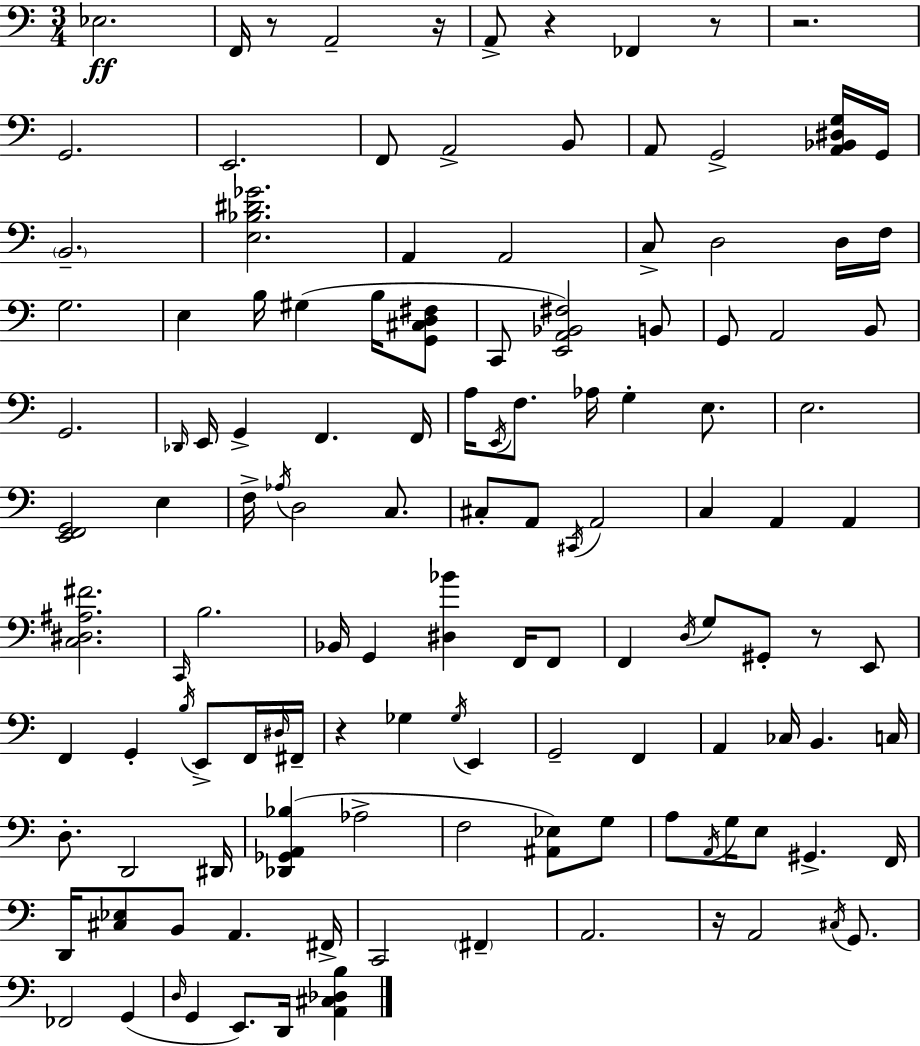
Eb3/h. F2/s R/e A2/h R/s A2/e R/q Fb2/q R/e R/h. G2/h. E2/h. F2/e A2/h B2/e A2/e G2/h [A2,Bb2,D#3,G3]/s G2/s B2/h. [E3,Bb3,D#4,Gb4]/h. A2/q A2/h C3/e D3/h D3/s F3/s G3/h. E3/q B3/s G#3/q B3/s [G2,C#3,D3,F#3]/e C2/e [E2,A2,Bb2,F#3]/h B2/e G2/e A2/h B2/e G2/h. {Db2/s} E2/s G2/q F2/q. F2/s A3/s {E2/s} F3/e. Ab3/s G3/q E3/e. E3/h. [E2,F2,G2]/h E3/q F3/s {Ab3/s} D3/h C3/e. C#3/e A2/e {C#2/s} A2/h C3/q A2/q A2/q [C3,D#3,A#3,F#4]/h. {C2/s} B3/h. Bb2/s G2/q [D#3,Bb4]/q F2/s F2/e F2/q {D3/s} G3/e G#2/e R/e E2/e F2/q G2/q {B3/s} E2/e F2/s {D#3/s} F#2/s R/q Gb3/q {Gb3/s} E2/q G2/h F2/q A2/q Cb3/s B2/q. C3/s D3/e. D2/h D#2/s [Db2,Gb2,A2,Bb3]/q Ab3/h F3/h [A#2,Eb3]/e G3/e A3/e {A2/s} G3/s E3/e G#2/q. F2/s D2/s [C#3,Eb3]/e B2/e A2/q. F#2/s C2/h F#2/q A2/h. R/s A2/h {C#3/s} G2/e. Fb2/h G2/q {D3/s} G2/q E2/e. D2/s [A2,C#3,Db3,B3]/q